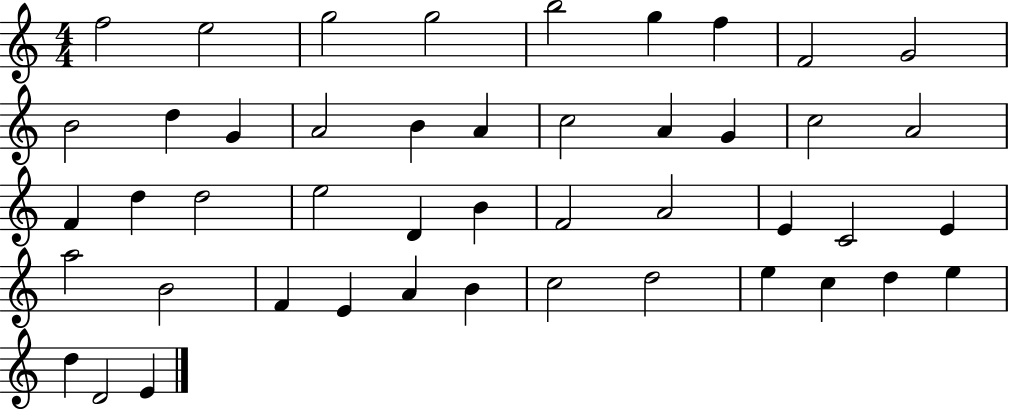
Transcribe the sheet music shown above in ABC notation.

X:1
T:
M:4/4
L:1/8
K:C
f4 e4 | g4 g4 | b4 g2 f2 | F4 G4 |
B4 d2 G2 | A4 B2 A2 | c4 A2 G2 | c4 A4 |
F2 d2 d4 | e4 D2 B2 | F4 A4 | E2 C4 E2 |
a4 B4 | F2 E2 A2 B2 | c4 d4 | e2 c2 d2 e2 |
d2 D4 E2 |]